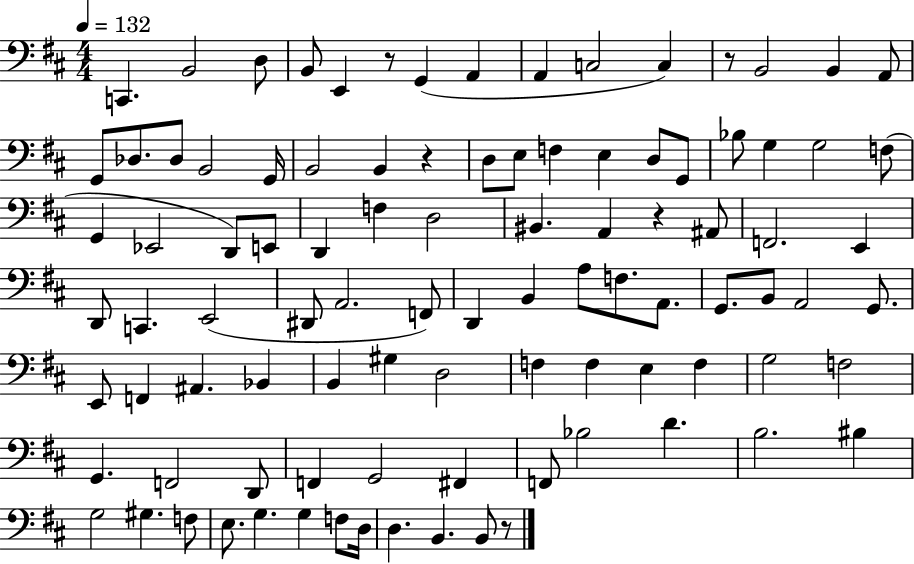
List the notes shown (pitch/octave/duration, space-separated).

C2/q. B2/h D3/e B2/e E2/q R/e G2/q A2/q A2/q C3/h C3/q R/e B2/h B2/q A2/e G2/e Db3/e. Db3/e B2/h G2/s B2/h B2/q R/q D3/e E3/e F3/q E3/q D3/e G2/e Bb3/e G3/q G3/h F3/e G2/q Eb2/h D2/e E2/e D2/q F3/q D3/h B#2/q. A2/q R/q A#2/e F2/h. E2/q D2/e C2/q. E2/h D#2/e A2/h. F2/e D2/q B2/q A3/e F3/e. A2/e. G2/e. B2/e A2/h G2/e. E2/e F2/q A#2/q. Bb2/q B2/q G#3/q D3/h F3/q F3/q E3/q F3/q G3/h F3/h G2/q. F2/h D2/e F2/q G2/h F#2/q F2/e Bb3/h D4/q. B3/h. B#3/q G3/h G#3/q. F3/e E3/e. G3/q. G3/q F3/e D3/s D3/q. B2/q. B2/e R/e